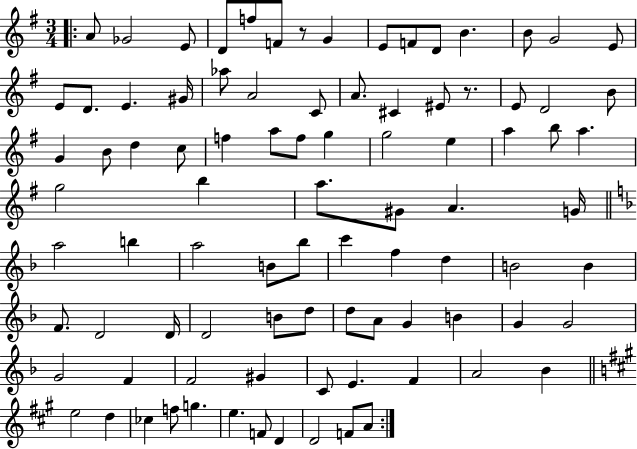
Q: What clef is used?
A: treble